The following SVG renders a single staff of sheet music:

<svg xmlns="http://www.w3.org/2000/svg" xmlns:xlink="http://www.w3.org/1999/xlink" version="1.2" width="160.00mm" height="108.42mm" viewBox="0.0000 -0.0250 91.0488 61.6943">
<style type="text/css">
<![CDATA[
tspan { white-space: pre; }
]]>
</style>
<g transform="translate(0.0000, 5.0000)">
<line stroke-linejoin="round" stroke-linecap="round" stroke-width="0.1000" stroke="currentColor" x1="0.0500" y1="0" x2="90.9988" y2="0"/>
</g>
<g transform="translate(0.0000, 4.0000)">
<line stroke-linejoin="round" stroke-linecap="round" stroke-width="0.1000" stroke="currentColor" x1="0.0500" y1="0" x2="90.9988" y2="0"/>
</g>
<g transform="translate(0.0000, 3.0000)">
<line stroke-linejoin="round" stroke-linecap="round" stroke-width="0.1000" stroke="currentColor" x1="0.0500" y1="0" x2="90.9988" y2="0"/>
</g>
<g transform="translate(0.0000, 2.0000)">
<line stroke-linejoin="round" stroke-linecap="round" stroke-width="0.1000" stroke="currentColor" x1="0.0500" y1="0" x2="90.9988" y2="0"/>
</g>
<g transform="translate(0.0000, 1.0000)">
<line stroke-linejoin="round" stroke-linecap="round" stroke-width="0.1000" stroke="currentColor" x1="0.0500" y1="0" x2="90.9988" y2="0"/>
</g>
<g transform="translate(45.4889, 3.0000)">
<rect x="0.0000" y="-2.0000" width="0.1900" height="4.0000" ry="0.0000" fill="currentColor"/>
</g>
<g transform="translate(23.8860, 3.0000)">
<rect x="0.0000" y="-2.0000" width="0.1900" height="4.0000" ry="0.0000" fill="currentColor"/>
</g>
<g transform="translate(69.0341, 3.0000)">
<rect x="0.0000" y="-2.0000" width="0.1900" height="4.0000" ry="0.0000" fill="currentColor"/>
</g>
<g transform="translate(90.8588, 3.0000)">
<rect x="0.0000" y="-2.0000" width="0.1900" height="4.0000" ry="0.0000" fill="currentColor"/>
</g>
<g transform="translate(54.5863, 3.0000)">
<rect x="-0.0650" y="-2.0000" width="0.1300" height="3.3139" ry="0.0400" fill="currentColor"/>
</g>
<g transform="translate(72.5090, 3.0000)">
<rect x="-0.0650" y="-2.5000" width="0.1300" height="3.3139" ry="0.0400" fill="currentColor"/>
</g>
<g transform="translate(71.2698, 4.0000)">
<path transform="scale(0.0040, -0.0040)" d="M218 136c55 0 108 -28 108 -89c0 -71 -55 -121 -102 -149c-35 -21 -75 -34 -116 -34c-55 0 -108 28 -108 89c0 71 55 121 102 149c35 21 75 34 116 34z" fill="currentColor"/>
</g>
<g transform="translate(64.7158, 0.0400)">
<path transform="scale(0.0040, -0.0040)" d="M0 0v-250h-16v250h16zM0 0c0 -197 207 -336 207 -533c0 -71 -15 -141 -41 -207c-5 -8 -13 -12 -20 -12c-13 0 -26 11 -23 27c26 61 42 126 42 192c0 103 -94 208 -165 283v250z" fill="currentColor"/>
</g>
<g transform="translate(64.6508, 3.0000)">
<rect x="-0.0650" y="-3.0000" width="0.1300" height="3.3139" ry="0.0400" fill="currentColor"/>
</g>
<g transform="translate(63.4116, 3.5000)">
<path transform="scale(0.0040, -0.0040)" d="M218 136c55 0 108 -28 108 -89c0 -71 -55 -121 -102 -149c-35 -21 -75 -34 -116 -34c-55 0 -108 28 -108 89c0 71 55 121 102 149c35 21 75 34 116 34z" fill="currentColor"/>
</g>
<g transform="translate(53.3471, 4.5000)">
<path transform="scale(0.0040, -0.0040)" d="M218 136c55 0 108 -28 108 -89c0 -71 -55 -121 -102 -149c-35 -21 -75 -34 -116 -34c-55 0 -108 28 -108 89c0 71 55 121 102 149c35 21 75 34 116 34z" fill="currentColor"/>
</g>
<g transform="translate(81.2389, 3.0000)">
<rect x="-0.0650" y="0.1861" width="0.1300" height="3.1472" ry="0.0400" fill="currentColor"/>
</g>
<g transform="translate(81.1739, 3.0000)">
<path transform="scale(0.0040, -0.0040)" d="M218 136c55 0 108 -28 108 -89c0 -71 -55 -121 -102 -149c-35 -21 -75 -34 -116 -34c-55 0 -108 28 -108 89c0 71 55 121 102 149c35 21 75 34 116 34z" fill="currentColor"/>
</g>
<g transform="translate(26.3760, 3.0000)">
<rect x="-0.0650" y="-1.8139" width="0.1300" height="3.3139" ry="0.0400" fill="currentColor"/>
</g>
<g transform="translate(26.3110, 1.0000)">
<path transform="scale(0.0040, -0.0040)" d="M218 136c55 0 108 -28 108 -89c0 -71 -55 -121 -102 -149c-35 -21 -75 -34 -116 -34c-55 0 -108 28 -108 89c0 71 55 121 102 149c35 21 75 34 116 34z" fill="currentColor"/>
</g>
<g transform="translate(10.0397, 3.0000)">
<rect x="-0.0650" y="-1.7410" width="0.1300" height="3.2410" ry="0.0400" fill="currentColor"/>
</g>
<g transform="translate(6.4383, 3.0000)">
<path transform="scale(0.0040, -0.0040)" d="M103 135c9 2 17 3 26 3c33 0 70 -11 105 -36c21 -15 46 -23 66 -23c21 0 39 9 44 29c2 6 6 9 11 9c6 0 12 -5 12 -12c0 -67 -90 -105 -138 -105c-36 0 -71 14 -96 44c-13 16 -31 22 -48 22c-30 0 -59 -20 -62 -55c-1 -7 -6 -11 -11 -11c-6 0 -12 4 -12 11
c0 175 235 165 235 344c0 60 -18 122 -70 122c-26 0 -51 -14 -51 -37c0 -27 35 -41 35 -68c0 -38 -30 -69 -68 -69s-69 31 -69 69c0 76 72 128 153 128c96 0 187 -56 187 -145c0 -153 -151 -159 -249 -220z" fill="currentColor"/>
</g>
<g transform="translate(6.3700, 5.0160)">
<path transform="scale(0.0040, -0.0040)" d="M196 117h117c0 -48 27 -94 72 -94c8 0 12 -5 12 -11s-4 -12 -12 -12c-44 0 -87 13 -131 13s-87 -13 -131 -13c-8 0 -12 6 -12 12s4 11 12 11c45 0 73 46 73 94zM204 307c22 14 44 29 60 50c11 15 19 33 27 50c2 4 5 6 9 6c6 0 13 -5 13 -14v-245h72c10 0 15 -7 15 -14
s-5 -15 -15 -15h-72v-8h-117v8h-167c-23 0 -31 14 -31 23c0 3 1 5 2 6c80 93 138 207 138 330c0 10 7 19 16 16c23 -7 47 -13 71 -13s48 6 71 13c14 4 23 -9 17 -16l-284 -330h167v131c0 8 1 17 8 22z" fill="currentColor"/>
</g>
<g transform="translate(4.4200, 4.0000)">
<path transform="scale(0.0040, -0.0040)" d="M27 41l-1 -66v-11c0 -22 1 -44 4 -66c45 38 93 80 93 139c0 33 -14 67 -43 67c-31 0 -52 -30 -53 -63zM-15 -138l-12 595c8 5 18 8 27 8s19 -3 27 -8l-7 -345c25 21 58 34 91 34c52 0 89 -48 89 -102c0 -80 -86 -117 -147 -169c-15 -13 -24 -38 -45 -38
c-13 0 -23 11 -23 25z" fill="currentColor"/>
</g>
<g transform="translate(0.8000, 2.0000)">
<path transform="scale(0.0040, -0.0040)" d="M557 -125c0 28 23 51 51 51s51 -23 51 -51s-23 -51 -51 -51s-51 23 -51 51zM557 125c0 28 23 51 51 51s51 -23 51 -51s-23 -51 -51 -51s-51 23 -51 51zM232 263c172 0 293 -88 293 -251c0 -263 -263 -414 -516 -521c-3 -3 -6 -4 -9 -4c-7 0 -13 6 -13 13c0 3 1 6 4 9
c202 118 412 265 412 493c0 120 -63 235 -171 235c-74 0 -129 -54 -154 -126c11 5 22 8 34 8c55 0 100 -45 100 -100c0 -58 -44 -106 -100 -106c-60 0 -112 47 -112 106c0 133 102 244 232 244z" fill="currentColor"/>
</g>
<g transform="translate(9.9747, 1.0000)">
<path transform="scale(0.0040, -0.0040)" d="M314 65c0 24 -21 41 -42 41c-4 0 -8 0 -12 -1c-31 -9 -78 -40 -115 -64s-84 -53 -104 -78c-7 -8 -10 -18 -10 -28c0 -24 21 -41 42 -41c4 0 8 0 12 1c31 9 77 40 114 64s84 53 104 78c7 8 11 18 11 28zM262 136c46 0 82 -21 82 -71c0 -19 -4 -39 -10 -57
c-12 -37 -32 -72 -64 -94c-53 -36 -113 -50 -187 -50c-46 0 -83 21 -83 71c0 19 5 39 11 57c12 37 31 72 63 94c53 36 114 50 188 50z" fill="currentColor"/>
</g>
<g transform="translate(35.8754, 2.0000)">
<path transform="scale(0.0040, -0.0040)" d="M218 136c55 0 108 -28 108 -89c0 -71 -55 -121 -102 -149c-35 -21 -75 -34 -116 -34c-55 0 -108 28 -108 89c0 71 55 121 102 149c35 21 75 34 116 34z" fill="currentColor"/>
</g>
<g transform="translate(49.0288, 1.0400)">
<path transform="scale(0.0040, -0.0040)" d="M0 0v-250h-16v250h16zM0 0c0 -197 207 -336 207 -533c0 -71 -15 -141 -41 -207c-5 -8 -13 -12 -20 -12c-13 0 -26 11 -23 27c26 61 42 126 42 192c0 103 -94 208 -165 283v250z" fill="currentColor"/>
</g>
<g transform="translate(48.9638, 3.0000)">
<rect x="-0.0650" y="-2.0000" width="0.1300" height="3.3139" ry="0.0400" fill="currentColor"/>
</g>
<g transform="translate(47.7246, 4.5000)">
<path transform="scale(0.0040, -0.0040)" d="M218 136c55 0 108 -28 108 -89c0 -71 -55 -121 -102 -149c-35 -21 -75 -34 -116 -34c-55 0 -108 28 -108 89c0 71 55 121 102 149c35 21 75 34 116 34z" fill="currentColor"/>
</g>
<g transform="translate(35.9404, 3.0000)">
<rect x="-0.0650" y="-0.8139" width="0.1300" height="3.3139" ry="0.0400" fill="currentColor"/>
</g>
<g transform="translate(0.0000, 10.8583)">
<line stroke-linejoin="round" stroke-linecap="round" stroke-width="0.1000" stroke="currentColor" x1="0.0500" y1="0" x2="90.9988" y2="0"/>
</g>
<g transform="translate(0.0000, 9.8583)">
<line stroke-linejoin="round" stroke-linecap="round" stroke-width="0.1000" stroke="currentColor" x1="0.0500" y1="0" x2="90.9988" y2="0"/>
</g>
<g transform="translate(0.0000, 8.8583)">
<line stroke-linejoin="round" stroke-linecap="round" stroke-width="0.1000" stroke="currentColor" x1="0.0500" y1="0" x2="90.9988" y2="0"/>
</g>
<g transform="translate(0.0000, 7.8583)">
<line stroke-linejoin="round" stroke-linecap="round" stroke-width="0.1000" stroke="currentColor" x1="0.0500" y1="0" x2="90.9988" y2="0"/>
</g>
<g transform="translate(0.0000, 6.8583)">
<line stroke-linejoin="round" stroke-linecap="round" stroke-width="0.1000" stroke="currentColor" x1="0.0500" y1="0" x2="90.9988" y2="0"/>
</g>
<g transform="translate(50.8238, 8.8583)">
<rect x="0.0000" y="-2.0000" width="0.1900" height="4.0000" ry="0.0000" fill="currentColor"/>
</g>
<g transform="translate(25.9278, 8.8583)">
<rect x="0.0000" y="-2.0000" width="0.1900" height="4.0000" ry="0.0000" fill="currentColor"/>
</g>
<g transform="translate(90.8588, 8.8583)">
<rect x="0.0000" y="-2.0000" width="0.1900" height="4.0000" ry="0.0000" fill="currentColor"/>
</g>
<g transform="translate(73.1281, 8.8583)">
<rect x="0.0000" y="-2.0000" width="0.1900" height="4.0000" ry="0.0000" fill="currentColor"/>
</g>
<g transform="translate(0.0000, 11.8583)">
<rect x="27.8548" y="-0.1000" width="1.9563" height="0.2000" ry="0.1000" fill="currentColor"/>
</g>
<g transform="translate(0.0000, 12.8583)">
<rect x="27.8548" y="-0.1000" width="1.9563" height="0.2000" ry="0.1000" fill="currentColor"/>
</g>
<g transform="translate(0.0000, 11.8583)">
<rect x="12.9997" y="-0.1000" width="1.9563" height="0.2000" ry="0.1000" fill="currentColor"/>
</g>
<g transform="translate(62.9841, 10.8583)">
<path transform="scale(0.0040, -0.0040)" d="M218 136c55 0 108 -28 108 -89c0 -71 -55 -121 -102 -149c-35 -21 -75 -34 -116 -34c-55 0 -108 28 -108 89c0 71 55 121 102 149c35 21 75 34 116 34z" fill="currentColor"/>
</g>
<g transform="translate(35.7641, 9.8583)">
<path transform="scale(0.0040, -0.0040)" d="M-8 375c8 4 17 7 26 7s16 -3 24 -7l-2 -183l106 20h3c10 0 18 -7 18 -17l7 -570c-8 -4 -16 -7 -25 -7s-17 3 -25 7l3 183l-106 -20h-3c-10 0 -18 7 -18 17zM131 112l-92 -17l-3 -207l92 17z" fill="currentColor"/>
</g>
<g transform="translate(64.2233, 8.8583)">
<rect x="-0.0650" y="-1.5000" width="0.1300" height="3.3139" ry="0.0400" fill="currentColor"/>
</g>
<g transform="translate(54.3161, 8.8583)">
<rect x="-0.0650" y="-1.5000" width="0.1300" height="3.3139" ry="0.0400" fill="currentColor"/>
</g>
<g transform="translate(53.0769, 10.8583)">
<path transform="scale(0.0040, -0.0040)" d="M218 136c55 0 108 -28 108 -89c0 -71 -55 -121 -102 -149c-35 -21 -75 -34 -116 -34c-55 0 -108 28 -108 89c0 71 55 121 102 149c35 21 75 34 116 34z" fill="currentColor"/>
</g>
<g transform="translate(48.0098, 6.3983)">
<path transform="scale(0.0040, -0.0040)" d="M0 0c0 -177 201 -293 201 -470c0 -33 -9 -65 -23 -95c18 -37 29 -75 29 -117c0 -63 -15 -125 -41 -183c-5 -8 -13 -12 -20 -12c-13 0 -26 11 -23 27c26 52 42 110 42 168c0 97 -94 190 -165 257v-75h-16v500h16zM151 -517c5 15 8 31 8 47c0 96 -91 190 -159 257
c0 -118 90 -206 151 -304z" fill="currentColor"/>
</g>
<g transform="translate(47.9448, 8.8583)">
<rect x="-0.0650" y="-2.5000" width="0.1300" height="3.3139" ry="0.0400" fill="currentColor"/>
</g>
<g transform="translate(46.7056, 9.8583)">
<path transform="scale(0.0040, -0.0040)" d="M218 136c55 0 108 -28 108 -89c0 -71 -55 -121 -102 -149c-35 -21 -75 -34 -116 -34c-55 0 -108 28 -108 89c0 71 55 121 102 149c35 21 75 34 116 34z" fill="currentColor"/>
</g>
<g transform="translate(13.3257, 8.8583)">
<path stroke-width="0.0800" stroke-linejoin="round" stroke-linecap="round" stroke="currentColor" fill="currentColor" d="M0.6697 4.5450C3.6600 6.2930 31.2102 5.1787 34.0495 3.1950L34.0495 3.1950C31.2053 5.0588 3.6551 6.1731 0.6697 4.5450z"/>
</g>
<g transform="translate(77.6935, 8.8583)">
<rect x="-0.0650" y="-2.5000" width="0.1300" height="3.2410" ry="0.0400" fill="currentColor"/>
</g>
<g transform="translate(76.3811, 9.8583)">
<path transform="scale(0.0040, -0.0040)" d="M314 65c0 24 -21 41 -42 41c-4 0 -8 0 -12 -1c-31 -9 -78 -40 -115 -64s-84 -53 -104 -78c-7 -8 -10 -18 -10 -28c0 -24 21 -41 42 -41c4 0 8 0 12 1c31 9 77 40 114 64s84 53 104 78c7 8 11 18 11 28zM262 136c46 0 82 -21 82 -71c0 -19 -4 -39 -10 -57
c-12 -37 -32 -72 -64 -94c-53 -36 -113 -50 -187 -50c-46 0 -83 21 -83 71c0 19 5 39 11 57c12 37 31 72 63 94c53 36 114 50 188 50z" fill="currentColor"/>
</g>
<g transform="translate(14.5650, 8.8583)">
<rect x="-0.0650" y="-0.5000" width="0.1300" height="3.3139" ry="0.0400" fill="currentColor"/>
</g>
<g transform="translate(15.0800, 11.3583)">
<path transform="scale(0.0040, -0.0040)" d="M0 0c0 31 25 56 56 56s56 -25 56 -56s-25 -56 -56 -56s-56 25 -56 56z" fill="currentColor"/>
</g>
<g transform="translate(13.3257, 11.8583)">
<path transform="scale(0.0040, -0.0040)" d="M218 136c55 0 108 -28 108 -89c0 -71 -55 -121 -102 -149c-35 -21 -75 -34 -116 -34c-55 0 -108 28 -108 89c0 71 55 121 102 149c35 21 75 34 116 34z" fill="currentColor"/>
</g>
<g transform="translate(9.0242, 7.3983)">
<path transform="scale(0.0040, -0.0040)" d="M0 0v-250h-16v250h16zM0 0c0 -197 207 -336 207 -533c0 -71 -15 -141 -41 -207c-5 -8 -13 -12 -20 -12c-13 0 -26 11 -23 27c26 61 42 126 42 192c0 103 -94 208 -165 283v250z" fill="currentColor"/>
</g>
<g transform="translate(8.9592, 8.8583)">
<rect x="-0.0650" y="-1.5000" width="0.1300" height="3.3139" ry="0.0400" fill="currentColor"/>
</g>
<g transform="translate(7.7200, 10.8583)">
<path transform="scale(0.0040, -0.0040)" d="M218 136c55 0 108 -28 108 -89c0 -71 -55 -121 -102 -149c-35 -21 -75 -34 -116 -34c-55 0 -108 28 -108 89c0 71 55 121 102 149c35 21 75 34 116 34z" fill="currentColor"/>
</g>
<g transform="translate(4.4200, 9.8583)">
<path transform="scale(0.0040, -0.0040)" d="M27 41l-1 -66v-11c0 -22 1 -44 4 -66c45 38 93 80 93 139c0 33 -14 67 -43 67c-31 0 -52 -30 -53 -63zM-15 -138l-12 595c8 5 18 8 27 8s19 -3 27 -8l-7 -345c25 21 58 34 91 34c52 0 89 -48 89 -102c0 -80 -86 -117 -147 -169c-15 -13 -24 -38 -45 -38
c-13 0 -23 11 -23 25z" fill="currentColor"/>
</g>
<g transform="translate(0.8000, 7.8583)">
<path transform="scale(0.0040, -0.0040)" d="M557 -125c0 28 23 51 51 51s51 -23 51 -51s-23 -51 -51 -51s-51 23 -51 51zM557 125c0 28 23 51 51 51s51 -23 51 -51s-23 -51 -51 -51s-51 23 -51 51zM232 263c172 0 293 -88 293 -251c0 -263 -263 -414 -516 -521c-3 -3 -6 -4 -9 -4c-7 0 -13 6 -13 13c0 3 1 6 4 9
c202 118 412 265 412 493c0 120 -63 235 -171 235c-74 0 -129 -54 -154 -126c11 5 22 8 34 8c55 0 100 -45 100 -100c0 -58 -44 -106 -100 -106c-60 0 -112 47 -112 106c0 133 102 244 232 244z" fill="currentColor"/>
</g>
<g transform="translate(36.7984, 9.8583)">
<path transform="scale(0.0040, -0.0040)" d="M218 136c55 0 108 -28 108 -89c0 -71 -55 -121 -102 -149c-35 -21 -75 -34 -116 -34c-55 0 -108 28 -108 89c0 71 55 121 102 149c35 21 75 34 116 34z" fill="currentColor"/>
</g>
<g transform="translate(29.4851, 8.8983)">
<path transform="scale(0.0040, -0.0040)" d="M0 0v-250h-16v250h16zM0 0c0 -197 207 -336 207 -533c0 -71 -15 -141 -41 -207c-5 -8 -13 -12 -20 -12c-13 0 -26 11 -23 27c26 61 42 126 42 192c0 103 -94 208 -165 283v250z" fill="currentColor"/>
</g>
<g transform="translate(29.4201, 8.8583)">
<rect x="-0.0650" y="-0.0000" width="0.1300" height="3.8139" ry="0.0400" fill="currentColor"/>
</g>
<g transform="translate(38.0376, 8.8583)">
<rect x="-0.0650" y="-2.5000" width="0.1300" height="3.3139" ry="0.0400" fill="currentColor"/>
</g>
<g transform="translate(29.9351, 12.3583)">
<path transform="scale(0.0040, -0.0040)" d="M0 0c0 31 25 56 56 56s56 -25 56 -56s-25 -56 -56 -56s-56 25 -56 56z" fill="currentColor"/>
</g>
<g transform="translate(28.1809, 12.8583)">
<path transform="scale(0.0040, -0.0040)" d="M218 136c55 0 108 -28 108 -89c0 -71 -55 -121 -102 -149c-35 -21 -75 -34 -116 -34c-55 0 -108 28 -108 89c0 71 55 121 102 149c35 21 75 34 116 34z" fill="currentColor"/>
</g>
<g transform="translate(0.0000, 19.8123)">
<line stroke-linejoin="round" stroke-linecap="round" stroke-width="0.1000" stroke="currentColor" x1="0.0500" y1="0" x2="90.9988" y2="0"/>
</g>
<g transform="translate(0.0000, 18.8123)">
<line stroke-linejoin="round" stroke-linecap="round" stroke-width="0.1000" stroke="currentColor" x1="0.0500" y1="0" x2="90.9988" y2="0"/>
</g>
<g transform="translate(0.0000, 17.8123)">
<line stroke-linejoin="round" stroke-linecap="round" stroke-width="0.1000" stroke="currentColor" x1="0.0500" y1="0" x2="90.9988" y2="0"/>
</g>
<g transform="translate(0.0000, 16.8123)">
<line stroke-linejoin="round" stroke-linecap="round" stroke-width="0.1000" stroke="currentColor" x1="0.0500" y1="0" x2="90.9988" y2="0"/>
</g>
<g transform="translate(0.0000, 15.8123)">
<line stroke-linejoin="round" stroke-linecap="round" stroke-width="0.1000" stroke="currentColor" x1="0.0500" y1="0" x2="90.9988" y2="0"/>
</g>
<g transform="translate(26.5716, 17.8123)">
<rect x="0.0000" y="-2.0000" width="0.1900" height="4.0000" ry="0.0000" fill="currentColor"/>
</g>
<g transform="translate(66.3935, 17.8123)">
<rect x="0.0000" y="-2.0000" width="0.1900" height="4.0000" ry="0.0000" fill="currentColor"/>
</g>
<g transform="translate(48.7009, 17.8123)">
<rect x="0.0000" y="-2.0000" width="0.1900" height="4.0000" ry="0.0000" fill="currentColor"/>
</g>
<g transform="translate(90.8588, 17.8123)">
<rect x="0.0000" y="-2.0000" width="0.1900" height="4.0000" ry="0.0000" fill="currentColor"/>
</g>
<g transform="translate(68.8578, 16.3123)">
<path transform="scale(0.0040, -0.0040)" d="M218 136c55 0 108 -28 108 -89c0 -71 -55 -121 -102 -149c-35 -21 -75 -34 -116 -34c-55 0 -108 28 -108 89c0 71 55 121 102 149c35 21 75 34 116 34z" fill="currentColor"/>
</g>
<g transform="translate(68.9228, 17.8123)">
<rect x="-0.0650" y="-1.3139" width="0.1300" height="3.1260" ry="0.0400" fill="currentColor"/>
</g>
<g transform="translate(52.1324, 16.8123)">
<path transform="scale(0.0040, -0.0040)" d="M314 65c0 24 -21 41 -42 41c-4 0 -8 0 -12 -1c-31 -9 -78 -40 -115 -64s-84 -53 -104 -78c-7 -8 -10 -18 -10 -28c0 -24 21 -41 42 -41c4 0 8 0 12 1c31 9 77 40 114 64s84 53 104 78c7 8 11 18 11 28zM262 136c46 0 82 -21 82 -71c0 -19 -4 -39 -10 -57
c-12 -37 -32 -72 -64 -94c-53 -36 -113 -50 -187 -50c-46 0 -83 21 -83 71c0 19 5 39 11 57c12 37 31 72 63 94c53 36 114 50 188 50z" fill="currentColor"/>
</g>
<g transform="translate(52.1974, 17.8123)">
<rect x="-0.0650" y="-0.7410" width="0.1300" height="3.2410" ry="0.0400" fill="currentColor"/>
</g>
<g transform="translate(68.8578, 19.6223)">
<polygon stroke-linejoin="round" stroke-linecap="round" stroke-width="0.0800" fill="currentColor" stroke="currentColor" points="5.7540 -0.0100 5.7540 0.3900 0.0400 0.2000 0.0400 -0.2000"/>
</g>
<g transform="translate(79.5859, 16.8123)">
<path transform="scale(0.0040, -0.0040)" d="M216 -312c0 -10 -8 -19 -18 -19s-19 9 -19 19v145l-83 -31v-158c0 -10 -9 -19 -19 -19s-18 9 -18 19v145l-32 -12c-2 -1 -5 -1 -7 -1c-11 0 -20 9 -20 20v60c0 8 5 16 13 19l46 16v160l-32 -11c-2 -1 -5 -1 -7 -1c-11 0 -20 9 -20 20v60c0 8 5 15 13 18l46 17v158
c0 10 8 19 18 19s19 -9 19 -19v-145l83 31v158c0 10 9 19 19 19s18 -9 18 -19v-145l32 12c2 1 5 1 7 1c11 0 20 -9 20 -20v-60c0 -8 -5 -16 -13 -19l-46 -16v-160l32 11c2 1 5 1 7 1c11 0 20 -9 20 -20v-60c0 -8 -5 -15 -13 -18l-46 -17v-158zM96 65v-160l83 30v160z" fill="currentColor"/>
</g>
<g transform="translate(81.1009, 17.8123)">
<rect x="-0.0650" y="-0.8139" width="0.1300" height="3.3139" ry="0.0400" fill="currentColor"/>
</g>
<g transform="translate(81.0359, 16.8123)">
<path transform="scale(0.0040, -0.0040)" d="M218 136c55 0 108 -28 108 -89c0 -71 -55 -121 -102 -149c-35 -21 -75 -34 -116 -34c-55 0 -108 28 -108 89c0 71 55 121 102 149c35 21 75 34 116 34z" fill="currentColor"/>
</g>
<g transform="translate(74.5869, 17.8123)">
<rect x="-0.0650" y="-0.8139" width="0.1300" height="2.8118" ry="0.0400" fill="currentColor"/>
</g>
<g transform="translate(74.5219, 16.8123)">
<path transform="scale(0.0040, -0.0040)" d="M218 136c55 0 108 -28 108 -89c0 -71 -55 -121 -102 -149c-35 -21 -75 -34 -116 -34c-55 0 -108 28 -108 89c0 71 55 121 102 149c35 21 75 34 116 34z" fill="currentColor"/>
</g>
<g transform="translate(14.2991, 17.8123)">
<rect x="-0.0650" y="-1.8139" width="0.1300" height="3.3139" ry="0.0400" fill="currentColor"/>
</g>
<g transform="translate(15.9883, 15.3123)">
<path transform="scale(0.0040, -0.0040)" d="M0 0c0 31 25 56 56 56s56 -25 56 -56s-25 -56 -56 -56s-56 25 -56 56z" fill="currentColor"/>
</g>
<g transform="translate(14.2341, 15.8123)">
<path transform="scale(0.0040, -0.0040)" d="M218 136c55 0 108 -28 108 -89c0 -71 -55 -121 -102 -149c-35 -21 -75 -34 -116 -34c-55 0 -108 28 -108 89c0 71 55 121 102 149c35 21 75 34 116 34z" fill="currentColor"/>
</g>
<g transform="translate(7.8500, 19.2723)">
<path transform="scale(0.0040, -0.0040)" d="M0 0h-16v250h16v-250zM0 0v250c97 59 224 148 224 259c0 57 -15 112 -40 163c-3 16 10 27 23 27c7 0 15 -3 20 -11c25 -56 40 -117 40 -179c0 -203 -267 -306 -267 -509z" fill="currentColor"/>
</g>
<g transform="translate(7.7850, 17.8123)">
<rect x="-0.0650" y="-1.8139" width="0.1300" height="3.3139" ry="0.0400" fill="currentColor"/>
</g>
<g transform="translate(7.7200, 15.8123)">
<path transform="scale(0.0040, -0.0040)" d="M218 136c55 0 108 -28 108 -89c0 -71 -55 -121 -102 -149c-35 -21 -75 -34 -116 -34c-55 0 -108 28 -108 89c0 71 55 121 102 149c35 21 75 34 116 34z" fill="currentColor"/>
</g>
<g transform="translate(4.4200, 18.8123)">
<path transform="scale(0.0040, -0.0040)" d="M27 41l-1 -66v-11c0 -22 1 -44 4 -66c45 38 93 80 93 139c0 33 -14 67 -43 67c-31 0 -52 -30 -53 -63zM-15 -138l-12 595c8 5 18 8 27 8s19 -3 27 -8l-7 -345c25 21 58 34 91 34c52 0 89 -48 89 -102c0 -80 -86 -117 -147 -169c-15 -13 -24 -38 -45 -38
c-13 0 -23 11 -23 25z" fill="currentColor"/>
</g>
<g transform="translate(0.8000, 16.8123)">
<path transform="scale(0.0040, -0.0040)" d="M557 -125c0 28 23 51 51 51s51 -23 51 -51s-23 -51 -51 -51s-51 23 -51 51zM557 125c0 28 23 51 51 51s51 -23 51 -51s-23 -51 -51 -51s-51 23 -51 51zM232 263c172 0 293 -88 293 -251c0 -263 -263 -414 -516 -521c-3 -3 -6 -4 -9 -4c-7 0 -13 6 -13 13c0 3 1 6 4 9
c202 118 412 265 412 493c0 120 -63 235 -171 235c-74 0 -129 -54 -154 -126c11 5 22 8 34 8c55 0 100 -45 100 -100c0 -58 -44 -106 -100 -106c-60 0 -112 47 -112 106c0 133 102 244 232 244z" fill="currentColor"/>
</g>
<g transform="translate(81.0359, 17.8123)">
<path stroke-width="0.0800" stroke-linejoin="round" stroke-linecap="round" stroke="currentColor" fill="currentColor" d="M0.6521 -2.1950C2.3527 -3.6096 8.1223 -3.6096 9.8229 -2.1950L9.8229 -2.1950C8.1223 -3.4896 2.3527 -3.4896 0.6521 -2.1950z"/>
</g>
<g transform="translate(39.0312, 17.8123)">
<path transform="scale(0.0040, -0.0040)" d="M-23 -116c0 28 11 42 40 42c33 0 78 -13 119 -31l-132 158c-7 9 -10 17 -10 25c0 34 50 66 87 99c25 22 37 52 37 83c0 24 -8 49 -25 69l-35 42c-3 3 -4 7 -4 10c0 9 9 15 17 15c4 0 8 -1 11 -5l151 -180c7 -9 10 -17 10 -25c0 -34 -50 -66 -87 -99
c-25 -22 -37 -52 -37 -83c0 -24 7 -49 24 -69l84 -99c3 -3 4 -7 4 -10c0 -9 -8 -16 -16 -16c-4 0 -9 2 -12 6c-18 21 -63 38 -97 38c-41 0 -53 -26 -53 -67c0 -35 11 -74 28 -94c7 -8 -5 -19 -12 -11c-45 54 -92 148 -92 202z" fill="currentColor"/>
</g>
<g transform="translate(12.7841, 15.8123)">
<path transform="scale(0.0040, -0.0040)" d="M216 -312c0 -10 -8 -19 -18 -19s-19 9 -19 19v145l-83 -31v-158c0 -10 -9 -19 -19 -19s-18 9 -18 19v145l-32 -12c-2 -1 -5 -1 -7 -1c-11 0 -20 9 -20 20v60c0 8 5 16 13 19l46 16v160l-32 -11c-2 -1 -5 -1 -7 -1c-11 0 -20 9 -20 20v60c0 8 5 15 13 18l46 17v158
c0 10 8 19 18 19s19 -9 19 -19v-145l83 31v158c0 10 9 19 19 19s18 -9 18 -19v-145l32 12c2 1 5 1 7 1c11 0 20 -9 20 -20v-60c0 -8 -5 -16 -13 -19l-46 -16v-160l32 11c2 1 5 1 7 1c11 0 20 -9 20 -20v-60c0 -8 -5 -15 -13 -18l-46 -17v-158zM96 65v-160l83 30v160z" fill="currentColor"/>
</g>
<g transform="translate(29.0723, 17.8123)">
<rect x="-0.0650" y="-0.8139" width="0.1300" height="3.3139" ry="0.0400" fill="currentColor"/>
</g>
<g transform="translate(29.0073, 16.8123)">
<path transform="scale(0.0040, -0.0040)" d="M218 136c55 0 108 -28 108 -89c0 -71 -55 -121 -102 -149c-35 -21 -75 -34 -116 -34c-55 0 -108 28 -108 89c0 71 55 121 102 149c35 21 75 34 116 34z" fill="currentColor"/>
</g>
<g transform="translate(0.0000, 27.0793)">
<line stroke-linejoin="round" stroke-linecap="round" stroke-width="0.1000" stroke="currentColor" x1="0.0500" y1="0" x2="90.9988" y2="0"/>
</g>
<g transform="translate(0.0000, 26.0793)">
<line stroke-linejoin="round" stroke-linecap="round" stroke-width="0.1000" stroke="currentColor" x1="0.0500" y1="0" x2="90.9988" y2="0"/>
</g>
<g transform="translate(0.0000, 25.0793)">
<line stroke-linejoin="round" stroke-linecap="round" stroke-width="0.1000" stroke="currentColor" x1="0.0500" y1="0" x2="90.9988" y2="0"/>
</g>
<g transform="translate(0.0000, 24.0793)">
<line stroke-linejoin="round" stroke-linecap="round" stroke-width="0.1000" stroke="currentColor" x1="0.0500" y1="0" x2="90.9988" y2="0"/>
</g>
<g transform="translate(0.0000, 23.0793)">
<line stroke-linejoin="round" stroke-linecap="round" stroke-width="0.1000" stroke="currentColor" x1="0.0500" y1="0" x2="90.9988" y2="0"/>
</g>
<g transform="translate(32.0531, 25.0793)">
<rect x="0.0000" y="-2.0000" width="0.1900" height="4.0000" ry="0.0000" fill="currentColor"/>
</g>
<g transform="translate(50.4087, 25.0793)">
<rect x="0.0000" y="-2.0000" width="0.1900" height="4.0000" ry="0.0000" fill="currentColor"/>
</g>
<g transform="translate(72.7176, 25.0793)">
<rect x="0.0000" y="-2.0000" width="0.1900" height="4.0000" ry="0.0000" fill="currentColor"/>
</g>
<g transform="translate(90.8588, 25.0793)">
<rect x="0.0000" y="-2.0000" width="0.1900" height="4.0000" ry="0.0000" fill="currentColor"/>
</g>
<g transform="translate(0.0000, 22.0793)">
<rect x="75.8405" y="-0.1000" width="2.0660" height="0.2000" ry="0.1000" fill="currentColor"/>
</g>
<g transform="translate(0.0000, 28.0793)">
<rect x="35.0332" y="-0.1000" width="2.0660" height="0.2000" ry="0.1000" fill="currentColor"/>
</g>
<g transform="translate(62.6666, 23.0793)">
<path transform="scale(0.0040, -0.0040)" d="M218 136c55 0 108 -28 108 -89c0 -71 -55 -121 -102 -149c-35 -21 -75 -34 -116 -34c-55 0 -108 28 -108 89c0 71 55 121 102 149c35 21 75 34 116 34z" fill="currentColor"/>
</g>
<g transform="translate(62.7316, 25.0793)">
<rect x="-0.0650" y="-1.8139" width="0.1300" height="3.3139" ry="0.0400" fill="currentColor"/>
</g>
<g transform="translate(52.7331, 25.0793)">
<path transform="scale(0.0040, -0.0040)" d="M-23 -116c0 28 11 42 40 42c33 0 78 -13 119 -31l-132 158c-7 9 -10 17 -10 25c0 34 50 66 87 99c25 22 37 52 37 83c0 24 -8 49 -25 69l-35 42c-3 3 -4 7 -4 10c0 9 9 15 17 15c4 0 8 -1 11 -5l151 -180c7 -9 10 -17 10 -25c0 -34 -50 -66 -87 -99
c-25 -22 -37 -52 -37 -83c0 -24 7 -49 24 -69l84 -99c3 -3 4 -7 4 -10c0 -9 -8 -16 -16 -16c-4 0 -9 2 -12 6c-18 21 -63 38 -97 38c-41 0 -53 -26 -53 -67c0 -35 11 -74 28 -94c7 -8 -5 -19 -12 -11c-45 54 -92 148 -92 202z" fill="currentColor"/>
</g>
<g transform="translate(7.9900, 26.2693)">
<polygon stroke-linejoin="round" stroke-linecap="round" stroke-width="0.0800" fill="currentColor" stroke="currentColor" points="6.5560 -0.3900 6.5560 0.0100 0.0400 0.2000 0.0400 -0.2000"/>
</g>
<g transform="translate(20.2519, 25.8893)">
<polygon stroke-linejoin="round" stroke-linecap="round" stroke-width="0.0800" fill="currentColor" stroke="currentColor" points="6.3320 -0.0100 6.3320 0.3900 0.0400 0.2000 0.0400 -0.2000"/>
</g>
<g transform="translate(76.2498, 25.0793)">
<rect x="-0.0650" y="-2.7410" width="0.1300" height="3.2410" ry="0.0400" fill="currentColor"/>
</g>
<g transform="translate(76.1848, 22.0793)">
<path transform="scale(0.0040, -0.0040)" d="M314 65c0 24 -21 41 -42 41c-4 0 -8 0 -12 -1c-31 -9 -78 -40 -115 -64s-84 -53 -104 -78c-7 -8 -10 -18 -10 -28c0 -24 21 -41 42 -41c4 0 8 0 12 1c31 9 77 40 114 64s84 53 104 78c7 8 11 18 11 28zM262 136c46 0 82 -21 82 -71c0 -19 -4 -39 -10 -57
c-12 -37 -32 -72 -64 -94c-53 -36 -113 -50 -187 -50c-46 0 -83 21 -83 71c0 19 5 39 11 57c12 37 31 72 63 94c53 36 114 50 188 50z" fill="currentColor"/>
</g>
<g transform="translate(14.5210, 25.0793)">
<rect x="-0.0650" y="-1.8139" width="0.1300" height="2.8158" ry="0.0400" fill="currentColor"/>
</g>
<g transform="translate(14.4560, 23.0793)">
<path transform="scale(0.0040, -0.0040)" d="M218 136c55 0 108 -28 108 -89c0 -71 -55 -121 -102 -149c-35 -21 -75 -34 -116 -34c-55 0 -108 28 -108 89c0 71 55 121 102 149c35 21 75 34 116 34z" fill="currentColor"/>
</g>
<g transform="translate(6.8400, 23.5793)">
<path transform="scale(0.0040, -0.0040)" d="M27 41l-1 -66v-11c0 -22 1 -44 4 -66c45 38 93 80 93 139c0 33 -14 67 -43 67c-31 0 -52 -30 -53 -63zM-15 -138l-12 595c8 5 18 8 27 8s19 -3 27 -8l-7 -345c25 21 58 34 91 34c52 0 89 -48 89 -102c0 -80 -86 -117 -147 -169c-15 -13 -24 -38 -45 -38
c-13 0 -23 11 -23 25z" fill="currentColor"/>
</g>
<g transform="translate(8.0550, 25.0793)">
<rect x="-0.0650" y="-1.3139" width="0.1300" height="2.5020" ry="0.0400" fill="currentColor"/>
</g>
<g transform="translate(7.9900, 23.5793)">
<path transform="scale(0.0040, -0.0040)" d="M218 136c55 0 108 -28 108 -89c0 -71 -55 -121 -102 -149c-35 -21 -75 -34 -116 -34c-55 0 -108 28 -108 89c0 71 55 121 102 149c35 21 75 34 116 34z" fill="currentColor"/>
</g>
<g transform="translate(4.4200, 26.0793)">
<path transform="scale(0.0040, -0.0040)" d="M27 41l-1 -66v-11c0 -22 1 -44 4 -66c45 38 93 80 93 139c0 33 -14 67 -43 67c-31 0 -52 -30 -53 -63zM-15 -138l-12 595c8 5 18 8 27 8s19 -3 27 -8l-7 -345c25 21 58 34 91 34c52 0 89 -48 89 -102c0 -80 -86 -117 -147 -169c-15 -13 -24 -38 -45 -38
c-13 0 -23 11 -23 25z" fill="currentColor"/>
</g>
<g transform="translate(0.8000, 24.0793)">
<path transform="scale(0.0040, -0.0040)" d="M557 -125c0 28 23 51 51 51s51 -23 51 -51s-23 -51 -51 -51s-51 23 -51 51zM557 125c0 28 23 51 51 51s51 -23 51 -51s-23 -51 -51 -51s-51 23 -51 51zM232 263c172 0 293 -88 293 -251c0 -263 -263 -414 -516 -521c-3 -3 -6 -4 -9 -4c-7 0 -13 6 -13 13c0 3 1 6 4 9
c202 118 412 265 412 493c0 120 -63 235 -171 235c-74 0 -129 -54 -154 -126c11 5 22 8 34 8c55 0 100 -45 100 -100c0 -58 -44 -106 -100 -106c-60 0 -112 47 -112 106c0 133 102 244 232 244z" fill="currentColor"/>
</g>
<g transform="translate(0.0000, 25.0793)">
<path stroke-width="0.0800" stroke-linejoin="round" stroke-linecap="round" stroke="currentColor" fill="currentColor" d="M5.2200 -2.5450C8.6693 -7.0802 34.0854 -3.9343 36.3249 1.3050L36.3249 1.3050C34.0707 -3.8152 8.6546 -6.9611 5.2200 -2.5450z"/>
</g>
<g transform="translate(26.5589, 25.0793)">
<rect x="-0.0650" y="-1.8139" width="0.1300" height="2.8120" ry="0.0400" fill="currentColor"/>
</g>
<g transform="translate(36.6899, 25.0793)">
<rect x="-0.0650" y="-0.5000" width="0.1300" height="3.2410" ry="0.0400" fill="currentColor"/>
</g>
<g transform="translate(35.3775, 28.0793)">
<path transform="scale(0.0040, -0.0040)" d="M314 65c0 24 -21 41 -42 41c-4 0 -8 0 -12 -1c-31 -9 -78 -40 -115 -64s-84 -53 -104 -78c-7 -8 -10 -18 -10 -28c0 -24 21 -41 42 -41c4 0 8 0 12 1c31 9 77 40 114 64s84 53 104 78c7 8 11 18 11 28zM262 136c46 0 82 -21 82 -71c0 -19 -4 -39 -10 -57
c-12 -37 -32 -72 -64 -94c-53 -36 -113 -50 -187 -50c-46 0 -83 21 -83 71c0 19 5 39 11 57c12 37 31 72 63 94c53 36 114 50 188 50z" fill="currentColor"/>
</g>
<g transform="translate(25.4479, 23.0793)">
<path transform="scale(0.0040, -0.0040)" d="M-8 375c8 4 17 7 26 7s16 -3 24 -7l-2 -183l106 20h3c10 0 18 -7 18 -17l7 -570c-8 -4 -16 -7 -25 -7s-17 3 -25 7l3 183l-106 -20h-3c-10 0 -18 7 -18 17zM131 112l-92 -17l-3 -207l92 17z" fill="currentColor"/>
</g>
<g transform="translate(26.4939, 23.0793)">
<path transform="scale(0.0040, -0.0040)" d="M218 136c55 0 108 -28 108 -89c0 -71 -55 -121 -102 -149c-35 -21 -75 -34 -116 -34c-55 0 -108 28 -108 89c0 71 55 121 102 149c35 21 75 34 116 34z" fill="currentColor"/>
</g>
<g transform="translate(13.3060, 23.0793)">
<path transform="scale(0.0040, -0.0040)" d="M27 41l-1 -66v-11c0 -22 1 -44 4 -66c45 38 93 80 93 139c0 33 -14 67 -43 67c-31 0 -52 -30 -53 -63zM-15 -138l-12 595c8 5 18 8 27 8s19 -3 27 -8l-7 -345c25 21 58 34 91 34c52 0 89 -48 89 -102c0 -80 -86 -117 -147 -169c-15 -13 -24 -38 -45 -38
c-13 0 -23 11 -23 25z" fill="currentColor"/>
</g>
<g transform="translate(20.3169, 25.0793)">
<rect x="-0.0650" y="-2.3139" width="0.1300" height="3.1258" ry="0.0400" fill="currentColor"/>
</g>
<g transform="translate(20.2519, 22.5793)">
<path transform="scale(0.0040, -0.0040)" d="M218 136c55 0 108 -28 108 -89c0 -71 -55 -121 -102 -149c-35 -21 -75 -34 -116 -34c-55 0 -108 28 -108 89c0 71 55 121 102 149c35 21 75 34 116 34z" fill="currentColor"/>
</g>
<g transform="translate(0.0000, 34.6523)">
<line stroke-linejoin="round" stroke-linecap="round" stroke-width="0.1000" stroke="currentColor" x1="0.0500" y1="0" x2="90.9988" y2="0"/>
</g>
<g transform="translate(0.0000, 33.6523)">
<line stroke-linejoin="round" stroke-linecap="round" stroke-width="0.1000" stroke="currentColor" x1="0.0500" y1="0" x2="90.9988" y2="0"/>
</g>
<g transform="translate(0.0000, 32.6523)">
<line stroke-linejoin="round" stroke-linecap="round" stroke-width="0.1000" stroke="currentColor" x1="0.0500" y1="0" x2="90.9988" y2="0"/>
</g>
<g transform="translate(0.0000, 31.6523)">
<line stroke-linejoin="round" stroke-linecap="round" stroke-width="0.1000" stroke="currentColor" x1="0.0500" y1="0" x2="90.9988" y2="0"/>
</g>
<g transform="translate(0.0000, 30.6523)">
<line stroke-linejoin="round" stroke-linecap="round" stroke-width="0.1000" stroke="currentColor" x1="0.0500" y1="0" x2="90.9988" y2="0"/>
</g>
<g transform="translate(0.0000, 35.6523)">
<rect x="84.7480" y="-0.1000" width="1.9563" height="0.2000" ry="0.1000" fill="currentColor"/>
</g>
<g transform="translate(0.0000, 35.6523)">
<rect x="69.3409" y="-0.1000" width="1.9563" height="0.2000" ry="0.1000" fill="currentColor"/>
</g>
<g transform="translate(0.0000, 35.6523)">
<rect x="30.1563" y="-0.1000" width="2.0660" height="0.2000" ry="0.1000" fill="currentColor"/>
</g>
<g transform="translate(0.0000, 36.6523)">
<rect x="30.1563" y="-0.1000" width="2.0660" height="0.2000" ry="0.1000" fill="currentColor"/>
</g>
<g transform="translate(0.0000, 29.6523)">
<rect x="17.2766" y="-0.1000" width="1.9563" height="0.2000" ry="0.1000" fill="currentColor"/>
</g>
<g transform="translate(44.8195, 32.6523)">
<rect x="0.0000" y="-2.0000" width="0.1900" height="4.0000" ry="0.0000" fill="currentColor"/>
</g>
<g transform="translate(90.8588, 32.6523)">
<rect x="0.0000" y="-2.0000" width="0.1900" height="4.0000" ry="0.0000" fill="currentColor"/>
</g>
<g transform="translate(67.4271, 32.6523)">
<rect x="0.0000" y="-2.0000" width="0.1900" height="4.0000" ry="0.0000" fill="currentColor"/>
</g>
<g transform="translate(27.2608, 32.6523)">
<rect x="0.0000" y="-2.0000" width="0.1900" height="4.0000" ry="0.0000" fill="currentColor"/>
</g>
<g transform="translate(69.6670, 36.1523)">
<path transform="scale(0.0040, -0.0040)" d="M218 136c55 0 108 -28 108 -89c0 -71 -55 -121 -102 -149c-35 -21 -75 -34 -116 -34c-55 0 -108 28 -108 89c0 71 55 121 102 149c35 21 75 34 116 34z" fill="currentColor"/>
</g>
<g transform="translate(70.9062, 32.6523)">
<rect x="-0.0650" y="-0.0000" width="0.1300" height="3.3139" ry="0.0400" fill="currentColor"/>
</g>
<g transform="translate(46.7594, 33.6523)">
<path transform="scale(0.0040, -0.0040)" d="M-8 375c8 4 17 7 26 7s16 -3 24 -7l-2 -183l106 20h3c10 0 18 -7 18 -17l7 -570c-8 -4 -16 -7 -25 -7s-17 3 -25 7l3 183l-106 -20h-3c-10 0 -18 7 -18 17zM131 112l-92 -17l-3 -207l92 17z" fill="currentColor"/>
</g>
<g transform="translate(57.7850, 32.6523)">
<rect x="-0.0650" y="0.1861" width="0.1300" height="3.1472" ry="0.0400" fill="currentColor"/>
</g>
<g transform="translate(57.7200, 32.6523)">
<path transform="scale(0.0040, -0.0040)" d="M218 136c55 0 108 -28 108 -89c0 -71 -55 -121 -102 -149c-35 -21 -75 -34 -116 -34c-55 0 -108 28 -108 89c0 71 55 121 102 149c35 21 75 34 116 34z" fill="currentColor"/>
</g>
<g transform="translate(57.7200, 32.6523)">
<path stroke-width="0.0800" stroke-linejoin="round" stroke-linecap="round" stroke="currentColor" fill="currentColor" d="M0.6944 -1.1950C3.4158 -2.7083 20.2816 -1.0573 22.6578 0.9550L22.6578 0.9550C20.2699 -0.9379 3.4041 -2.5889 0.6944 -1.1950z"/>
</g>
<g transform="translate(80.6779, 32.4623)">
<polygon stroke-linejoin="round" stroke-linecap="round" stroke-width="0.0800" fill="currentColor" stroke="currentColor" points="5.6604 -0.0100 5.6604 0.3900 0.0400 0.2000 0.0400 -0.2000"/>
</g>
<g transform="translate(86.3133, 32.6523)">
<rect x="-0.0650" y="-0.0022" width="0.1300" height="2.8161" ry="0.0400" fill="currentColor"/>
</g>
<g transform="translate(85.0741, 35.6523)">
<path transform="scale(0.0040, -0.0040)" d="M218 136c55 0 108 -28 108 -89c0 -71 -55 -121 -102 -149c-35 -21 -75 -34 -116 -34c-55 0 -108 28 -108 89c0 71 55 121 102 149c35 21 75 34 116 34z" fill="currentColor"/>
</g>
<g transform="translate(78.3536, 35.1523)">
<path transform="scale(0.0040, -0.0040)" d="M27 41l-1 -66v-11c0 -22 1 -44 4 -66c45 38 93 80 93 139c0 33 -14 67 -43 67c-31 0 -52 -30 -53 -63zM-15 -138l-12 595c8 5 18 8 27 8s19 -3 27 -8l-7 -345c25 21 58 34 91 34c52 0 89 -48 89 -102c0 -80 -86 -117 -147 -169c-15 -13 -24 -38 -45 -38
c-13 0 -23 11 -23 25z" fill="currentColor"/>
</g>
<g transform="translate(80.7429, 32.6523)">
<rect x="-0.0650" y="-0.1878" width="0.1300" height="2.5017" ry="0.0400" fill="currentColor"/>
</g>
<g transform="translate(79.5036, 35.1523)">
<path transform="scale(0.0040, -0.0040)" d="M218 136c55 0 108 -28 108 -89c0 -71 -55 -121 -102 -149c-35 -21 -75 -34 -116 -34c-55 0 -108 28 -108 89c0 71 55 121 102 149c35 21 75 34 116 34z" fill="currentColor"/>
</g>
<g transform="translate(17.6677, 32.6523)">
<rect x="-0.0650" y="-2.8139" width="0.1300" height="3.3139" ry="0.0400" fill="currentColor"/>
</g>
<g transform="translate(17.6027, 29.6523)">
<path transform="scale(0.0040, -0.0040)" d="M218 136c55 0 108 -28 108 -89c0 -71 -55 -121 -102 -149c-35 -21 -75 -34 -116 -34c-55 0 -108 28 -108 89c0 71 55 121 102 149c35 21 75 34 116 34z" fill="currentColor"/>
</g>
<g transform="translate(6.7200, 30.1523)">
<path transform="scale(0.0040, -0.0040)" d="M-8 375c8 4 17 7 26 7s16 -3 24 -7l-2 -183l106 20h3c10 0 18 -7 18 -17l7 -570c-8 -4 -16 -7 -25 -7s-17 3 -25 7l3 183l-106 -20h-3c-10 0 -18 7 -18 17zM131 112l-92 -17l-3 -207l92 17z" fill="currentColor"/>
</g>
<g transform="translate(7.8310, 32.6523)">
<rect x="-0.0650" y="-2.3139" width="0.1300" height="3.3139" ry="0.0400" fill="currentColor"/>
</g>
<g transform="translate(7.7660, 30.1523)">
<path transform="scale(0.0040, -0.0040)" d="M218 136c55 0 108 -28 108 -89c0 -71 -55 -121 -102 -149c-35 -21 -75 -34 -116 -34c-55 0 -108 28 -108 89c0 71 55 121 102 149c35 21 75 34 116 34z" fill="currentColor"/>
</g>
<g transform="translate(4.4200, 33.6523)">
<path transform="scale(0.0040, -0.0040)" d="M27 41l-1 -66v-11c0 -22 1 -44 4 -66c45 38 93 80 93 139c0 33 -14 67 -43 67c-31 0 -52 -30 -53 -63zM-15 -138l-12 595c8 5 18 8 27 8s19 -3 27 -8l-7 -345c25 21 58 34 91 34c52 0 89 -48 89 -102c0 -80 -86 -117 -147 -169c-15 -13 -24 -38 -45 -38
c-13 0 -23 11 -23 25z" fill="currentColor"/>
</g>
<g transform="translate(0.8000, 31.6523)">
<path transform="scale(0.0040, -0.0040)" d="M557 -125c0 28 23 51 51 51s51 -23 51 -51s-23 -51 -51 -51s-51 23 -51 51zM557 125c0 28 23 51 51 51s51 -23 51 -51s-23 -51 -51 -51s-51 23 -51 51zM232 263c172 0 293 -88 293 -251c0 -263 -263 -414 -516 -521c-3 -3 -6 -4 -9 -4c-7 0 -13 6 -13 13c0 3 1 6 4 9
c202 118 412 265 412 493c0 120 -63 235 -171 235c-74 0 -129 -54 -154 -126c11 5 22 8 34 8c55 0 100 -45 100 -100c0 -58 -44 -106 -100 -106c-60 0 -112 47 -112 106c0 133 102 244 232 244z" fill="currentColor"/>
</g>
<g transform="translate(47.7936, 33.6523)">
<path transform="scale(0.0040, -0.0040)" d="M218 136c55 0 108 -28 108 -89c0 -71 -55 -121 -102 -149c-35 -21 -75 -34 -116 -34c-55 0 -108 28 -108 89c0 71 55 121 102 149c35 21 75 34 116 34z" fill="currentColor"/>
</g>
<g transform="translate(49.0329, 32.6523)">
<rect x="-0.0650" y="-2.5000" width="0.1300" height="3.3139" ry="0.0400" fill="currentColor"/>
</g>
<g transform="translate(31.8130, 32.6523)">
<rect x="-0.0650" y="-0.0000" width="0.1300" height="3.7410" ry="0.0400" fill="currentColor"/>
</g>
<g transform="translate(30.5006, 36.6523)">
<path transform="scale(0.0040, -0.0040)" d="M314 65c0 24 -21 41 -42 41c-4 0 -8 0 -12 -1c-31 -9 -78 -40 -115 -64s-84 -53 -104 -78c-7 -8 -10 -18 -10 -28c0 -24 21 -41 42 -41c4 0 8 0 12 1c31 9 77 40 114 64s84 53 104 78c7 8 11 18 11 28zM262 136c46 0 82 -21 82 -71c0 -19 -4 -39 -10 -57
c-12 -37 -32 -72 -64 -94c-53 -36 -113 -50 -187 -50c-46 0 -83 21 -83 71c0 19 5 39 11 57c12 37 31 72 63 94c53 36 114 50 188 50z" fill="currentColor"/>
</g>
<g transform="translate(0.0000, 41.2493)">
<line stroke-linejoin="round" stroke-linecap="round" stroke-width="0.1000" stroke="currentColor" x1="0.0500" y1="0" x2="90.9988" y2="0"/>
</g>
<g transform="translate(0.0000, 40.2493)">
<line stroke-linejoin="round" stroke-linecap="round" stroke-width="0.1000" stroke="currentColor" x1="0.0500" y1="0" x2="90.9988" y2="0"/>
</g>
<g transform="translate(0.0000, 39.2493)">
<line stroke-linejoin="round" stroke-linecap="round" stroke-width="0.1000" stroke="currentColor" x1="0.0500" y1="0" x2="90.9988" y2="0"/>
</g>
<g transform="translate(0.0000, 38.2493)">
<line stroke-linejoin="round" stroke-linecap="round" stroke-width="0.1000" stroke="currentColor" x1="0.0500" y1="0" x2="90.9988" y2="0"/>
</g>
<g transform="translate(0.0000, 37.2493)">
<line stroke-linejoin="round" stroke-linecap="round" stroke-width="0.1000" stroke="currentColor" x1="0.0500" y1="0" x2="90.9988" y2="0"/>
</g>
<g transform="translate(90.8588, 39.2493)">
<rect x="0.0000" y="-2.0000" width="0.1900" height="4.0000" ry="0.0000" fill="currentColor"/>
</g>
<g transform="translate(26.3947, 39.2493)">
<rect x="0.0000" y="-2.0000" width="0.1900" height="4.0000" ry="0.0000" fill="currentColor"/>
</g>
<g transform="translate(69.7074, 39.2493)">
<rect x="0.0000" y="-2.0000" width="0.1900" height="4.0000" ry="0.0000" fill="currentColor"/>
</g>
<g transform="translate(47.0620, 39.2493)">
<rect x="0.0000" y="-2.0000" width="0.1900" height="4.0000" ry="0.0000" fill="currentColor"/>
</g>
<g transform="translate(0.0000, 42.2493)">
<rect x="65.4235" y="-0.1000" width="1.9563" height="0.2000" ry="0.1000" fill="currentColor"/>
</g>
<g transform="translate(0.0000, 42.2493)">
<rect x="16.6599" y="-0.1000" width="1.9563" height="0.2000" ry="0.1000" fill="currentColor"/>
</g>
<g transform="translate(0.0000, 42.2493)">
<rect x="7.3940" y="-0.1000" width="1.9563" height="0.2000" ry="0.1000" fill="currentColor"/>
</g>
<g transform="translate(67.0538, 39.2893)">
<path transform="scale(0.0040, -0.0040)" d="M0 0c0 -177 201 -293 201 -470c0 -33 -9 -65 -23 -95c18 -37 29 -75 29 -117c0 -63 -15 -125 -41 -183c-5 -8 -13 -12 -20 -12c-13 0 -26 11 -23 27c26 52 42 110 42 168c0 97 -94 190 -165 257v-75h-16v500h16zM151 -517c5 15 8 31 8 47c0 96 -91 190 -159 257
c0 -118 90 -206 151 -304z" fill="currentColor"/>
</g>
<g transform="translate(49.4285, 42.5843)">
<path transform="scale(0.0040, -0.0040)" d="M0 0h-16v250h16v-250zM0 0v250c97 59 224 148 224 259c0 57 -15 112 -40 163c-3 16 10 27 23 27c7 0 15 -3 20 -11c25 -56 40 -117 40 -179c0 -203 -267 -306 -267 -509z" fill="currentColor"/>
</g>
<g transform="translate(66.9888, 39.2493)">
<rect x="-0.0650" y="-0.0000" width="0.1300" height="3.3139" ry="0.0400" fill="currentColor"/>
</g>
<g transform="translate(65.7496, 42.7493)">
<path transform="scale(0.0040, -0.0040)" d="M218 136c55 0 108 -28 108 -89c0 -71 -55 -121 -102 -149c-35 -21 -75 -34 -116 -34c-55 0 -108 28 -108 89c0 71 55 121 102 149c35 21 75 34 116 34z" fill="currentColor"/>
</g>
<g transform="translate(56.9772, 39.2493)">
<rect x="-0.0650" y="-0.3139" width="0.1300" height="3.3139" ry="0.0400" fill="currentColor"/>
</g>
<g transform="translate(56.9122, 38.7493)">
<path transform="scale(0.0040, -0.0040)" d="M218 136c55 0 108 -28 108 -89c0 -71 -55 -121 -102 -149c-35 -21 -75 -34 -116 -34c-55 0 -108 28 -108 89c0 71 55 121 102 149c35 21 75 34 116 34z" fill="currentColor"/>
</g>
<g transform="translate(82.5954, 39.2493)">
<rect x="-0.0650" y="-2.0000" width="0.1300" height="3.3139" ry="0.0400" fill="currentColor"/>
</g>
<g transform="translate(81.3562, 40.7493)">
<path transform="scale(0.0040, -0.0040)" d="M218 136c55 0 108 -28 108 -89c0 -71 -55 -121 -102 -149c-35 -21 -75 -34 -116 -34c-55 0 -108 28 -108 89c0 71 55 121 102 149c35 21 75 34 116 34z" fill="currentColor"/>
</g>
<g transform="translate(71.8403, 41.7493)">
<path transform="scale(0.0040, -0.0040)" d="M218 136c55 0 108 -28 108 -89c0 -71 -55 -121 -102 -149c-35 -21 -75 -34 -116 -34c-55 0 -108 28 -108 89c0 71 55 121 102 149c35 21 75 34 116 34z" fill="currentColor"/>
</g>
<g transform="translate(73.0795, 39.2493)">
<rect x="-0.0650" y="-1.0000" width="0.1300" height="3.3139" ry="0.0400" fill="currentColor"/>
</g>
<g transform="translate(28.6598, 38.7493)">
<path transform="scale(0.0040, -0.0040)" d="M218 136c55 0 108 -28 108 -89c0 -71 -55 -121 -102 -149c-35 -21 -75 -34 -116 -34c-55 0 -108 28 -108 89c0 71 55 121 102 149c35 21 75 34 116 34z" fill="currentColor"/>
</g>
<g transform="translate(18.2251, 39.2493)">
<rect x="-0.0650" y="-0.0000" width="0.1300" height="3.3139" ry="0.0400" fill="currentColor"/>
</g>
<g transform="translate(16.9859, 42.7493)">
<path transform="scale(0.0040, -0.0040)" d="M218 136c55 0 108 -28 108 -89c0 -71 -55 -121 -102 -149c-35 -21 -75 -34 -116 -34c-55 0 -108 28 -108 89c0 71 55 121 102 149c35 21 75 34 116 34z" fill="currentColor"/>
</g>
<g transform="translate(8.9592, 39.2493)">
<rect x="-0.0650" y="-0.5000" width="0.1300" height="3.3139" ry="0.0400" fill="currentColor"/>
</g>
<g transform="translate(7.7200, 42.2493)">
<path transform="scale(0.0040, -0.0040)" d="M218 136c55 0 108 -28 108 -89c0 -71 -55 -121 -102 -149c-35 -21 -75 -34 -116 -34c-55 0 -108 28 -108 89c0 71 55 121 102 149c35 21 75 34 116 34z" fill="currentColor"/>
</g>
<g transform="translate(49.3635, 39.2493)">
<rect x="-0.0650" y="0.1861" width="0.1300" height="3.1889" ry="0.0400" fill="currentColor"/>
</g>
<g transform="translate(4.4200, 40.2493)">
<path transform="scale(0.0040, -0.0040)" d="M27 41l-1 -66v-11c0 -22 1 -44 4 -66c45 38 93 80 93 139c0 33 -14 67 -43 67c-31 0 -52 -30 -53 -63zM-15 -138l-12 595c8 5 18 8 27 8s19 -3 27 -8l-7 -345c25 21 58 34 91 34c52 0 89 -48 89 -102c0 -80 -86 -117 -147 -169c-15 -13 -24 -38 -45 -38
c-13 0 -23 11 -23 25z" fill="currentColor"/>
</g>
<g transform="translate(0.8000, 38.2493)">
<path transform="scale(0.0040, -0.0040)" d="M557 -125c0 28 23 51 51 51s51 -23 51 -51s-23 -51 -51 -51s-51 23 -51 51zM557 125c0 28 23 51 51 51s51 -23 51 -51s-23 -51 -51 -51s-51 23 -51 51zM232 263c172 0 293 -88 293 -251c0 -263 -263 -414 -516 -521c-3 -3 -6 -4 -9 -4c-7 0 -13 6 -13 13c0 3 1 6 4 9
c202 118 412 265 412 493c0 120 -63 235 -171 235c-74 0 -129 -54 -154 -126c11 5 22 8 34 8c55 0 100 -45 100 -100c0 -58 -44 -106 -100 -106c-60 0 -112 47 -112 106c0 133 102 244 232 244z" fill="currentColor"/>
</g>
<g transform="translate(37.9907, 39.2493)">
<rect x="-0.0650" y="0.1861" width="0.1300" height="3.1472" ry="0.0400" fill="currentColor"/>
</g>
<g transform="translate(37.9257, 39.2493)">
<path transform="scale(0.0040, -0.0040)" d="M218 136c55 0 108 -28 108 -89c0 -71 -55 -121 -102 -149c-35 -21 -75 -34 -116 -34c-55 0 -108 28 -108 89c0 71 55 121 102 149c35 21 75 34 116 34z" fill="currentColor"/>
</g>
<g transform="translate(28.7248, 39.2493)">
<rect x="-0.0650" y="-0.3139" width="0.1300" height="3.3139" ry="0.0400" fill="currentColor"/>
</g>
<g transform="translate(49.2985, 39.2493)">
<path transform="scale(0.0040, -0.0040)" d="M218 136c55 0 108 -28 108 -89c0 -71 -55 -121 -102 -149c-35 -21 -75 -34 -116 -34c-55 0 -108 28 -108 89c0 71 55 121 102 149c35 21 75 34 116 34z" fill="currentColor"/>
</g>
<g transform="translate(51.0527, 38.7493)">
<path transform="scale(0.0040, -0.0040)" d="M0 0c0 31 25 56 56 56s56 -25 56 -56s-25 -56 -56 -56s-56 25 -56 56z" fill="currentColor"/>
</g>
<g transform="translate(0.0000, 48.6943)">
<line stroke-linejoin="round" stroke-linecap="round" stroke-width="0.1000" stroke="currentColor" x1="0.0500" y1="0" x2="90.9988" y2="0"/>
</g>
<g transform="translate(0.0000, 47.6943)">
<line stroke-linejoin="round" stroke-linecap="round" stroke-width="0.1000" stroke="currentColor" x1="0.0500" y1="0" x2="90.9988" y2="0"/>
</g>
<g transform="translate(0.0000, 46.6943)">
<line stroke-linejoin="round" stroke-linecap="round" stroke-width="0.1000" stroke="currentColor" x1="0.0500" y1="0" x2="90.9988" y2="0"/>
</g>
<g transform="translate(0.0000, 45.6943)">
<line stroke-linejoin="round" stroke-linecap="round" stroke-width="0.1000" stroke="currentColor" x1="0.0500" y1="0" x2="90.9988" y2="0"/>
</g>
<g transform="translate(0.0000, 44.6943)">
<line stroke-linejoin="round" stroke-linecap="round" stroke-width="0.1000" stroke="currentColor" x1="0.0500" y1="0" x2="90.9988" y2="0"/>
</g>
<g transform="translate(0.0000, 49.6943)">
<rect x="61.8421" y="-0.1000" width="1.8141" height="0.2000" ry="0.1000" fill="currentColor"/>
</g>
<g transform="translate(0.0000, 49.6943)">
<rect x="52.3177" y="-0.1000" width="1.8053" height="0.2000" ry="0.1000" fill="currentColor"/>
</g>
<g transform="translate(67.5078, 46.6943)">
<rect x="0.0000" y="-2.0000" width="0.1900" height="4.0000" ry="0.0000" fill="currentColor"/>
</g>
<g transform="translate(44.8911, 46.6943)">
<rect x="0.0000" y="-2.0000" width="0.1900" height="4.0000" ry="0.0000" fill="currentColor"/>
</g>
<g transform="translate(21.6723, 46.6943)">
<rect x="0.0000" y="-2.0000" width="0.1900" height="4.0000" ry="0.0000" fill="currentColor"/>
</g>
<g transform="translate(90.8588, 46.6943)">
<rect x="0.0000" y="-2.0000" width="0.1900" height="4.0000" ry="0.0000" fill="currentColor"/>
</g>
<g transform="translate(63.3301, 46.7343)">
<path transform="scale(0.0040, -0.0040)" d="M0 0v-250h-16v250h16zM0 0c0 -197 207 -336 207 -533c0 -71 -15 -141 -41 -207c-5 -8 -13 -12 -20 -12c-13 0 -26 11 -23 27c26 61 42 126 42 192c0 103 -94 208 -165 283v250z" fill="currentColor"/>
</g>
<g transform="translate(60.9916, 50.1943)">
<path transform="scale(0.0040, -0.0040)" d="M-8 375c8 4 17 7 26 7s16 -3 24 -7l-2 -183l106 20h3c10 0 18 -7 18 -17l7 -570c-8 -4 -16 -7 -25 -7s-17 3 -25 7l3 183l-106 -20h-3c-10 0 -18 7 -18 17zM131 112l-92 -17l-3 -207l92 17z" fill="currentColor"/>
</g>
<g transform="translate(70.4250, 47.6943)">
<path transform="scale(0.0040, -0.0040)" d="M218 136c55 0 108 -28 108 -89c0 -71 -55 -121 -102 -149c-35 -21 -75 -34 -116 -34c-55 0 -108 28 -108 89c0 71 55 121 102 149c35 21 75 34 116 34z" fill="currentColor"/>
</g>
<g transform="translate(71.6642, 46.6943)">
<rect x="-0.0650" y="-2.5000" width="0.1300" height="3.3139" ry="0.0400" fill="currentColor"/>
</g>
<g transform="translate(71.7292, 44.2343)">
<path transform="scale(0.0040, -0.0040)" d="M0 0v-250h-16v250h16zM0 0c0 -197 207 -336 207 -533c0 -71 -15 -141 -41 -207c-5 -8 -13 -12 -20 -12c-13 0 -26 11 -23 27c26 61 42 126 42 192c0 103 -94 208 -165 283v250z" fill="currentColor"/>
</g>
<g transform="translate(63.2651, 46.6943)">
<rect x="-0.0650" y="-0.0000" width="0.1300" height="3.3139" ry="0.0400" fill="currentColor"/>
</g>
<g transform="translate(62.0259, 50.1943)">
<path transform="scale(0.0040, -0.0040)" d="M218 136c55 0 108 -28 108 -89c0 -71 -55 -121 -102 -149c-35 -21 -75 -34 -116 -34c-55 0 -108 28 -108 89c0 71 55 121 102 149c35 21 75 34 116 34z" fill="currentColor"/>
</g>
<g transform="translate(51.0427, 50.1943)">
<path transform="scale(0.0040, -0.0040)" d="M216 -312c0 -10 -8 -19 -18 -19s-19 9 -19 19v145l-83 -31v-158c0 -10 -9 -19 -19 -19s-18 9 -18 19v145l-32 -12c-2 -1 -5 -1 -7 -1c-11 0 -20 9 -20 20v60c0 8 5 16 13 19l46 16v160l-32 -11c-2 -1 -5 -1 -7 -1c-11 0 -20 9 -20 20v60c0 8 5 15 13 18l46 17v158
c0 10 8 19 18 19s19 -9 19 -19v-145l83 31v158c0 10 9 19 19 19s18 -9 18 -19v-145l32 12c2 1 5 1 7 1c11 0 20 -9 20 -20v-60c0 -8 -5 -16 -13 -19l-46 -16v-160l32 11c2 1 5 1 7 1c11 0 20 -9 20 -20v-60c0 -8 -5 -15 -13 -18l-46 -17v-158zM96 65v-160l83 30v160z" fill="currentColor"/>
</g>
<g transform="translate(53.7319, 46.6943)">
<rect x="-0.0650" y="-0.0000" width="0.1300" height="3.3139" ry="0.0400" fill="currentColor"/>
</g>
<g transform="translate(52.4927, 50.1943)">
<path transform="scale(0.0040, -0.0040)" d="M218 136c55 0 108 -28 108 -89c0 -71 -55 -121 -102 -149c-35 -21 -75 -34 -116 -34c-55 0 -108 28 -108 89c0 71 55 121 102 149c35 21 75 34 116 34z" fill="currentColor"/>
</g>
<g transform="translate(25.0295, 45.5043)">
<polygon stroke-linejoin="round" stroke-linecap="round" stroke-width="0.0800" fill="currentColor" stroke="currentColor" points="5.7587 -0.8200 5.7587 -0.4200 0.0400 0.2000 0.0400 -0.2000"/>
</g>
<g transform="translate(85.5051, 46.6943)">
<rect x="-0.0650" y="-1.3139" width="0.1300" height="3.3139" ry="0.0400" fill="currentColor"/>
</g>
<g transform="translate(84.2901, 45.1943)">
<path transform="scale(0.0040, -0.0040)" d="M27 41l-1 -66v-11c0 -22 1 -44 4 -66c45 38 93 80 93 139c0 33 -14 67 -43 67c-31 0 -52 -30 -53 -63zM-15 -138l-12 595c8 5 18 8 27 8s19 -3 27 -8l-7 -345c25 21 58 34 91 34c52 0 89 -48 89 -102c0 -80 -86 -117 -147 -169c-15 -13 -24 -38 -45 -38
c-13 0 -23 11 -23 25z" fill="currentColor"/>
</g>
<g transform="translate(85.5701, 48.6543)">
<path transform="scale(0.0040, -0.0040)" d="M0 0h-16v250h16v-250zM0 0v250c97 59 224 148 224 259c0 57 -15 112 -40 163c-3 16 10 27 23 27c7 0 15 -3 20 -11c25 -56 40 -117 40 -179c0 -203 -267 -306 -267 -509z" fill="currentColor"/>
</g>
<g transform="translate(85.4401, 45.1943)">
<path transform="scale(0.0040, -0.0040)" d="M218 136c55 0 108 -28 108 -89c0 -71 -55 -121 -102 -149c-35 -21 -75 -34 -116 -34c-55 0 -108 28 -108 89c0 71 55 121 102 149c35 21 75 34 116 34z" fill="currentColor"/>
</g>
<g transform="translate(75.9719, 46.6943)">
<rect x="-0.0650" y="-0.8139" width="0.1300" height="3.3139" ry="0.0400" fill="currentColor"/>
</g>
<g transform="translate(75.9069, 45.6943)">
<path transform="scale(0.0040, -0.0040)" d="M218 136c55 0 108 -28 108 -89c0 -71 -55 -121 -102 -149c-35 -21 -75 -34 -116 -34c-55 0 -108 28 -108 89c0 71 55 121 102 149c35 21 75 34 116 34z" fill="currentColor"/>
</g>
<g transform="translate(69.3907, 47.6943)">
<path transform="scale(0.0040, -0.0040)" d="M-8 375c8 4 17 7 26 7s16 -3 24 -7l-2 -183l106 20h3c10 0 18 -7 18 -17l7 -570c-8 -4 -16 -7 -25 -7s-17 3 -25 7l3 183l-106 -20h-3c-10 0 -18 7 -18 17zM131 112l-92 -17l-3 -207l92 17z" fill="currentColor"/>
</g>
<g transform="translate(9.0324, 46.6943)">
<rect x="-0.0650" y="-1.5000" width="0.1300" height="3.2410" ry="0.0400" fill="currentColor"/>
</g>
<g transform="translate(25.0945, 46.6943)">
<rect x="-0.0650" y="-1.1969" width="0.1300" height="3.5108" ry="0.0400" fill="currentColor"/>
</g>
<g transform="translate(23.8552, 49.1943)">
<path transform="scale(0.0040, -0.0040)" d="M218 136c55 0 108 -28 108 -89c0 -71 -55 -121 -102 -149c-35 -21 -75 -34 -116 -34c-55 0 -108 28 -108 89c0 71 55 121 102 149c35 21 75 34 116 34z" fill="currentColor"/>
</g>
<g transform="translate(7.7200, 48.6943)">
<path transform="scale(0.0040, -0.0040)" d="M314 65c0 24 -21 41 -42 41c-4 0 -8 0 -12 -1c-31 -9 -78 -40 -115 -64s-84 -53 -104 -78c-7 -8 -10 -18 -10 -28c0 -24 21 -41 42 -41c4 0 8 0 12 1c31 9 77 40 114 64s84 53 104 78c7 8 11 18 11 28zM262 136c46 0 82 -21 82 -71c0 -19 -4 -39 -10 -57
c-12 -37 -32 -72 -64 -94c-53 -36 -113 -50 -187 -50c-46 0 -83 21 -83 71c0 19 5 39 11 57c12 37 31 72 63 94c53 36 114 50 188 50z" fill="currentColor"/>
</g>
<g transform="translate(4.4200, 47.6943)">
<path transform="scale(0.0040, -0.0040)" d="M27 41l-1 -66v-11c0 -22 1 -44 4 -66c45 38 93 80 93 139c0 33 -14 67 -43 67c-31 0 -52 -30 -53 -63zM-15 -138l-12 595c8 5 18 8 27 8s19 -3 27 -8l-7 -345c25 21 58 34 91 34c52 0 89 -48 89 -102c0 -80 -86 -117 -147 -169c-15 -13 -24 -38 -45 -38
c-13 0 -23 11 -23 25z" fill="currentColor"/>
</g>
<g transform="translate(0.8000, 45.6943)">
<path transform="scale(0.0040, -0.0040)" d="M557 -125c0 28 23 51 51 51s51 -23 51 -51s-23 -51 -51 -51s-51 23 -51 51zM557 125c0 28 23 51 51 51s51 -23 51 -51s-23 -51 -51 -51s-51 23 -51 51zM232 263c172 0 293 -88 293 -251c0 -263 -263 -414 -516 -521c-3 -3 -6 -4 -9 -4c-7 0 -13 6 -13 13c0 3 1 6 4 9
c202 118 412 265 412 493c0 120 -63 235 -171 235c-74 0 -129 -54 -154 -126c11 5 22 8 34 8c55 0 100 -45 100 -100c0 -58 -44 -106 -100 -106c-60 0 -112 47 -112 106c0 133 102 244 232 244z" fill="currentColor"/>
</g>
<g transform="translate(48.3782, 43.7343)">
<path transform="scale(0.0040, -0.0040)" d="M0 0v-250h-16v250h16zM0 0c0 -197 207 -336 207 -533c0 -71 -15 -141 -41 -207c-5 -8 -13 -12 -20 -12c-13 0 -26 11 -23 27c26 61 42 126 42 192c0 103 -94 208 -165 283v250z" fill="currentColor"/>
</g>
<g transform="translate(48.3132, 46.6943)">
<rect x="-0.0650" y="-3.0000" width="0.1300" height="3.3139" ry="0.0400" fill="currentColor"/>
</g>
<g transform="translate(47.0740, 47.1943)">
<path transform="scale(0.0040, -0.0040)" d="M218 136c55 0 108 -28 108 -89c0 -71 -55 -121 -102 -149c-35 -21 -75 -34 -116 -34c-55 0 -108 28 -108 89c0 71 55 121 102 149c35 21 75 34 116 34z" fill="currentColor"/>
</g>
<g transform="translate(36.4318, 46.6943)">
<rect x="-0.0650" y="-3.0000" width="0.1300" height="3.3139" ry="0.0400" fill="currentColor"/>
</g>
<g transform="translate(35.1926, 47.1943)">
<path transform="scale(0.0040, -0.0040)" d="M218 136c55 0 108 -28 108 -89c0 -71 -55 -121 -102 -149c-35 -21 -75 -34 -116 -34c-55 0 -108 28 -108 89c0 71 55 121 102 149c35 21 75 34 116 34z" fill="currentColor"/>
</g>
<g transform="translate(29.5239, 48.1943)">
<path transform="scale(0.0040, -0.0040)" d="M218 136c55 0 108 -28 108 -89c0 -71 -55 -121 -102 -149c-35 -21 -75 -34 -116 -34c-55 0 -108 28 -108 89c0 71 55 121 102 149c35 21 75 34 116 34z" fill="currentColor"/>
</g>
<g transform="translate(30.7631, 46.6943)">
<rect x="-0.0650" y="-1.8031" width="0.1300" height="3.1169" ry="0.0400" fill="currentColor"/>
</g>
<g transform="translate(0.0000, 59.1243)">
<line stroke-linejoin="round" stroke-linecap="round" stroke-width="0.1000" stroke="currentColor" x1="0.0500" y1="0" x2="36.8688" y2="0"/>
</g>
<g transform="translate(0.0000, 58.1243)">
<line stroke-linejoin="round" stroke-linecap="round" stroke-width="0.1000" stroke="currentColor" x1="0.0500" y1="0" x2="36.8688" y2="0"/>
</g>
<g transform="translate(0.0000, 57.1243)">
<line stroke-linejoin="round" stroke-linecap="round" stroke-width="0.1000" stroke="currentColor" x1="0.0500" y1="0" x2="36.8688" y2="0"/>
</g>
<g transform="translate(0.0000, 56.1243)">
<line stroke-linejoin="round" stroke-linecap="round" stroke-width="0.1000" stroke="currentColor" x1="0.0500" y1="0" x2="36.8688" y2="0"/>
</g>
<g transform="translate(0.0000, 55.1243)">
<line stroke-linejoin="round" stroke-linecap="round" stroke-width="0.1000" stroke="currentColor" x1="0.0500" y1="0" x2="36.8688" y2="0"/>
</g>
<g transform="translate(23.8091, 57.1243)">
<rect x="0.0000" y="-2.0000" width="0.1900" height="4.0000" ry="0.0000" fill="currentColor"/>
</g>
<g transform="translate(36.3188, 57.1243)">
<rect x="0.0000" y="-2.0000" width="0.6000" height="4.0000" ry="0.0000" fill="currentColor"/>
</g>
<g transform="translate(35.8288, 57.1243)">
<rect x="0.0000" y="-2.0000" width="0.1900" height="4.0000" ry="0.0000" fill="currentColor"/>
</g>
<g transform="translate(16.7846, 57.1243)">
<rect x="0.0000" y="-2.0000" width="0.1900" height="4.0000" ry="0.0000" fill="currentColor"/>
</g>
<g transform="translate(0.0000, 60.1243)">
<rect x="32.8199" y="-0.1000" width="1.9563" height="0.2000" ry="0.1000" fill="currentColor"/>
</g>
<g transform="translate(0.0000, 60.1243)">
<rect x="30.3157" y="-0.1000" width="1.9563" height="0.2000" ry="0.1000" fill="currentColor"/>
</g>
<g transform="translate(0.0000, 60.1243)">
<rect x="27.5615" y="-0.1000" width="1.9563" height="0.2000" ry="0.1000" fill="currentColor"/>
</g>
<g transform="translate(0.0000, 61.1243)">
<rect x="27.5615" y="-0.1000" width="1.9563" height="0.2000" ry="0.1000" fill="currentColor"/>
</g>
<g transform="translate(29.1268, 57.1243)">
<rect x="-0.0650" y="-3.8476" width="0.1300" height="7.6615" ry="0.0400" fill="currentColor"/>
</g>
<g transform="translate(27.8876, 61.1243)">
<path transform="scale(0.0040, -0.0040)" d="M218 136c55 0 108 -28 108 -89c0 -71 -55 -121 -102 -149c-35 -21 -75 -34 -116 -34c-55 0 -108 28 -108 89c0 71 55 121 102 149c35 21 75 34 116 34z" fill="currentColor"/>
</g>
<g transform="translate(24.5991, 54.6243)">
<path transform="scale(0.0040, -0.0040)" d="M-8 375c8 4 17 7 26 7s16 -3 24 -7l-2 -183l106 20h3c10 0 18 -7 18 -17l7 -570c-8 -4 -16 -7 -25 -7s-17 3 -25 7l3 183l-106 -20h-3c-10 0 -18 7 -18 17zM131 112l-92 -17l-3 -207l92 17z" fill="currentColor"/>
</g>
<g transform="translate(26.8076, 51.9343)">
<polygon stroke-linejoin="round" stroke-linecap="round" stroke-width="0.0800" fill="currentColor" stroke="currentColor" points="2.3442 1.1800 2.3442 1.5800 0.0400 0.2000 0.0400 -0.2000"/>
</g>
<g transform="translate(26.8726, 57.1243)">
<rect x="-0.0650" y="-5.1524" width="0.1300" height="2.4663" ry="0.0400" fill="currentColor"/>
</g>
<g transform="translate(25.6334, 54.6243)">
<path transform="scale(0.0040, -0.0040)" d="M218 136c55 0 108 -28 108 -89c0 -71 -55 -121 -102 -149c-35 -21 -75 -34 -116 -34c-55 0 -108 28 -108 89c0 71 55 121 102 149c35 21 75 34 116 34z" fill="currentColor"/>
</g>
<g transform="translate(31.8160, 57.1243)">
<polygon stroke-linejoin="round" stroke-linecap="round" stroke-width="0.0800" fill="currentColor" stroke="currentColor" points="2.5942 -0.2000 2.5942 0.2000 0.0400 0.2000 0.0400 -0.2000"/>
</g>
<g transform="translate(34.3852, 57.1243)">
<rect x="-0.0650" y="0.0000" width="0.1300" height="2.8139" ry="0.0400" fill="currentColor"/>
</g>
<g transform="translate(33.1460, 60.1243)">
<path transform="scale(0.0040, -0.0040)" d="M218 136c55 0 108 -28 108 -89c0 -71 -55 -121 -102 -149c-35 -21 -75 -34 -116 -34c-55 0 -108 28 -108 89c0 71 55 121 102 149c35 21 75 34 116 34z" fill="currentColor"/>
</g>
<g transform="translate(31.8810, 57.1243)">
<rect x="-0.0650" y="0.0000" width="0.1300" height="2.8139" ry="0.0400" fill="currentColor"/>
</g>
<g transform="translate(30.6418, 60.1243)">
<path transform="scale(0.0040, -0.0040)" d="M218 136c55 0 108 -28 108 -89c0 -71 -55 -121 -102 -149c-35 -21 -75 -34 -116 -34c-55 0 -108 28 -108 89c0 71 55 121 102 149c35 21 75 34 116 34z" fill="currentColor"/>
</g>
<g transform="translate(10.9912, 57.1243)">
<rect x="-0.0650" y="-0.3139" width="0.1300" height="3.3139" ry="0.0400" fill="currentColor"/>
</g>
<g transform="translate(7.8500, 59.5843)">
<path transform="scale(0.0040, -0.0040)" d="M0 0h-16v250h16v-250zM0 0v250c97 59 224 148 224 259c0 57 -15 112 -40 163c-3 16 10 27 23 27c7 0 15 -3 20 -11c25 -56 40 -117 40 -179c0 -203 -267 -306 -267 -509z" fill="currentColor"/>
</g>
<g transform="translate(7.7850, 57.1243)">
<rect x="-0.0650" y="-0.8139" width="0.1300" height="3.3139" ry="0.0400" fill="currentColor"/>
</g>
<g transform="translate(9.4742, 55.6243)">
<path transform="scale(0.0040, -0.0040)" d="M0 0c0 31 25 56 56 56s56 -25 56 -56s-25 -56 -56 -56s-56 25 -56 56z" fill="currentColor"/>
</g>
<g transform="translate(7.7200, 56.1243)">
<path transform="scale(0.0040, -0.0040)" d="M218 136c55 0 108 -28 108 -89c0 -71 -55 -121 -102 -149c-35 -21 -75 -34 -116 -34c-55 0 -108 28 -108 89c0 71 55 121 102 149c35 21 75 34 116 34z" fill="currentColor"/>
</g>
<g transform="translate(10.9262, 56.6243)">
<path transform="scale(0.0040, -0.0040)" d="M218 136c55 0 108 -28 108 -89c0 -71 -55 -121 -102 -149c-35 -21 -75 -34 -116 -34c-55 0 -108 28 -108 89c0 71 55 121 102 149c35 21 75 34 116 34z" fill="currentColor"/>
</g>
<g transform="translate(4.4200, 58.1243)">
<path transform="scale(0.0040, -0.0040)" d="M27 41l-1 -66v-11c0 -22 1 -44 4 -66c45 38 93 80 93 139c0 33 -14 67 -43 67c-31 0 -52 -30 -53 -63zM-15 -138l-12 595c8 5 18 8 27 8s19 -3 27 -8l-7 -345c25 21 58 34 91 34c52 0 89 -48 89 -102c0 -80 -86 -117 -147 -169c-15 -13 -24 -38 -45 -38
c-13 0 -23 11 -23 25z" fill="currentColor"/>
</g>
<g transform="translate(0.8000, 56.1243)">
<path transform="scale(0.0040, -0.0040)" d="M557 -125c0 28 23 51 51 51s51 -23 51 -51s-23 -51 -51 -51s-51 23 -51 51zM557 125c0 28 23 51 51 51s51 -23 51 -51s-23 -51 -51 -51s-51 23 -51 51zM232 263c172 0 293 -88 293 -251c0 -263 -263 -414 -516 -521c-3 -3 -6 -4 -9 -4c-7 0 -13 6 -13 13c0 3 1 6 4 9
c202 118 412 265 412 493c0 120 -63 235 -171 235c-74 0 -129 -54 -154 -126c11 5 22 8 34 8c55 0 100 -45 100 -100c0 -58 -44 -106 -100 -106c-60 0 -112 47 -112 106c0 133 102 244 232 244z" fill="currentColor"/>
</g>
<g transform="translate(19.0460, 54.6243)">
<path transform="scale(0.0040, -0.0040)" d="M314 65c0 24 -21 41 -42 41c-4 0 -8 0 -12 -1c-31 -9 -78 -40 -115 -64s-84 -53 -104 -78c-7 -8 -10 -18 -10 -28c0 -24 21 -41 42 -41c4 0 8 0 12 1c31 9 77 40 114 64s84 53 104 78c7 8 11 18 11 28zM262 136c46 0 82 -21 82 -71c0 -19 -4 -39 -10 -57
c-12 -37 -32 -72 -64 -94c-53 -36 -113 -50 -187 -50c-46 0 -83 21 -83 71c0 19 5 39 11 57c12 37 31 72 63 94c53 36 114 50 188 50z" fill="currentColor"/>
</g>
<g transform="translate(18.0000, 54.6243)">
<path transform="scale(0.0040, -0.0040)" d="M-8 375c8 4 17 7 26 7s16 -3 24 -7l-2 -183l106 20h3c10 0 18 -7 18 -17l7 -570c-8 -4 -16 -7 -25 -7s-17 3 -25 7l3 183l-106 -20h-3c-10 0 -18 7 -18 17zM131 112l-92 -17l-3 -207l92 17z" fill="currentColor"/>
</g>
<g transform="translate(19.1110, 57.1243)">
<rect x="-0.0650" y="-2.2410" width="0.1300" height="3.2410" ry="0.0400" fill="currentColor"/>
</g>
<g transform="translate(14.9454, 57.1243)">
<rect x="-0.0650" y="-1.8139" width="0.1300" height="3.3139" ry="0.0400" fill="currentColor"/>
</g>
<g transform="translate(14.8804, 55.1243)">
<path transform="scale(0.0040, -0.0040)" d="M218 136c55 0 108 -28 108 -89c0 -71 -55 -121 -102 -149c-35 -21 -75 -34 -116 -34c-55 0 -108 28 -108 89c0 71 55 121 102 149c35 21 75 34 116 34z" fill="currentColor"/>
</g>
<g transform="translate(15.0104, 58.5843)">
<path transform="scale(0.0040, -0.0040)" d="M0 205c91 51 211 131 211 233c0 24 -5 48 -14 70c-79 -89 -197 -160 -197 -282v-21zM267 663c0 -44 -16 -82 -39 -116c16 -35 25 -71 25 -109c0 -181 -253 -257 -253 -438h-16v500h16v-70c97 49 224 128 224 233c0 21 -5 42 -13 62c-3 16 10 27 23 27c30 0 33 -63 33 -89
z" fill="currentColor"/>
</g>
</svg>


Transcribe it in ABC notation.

X:1
T:
M:2/4
L:1/8
K:F clef=bass
A,4 | A,2 F,2 | A,, A,,2 C, | B,,2 D,2 |
G,, (E,,3 | C,,3/2 =B,,2 =B,,/2) | G,,2 G,,2 | B,,4 |
A, ^A,3 | F,2 z2 | F,4 | G, F, (^F,2 |
_G, _A, B, =A, | E,,4) | z2 A,2 | C4 |
=B,2 C2 | C,,4 | =B,,2 (D,2 | D,,2 _F,,) E,, |
E,,2 D,,2 | E,2 D,2 | D,3/2 E,2 D,,/2 | F,,2 A,,2 |
G,,4 | F,, A,, C,2 | C, ^D,,2 =D,, | =B,, F,2 _G, |
F,3/2 E,2 A,/2 | =B,4 | =B, C,, E,, E,, |]